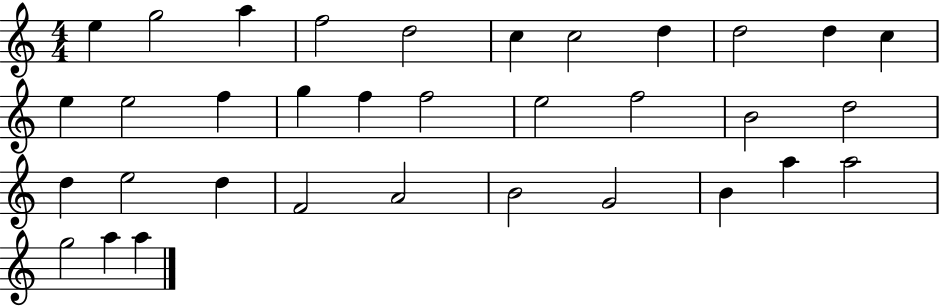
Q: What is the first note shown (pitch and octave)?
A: E5